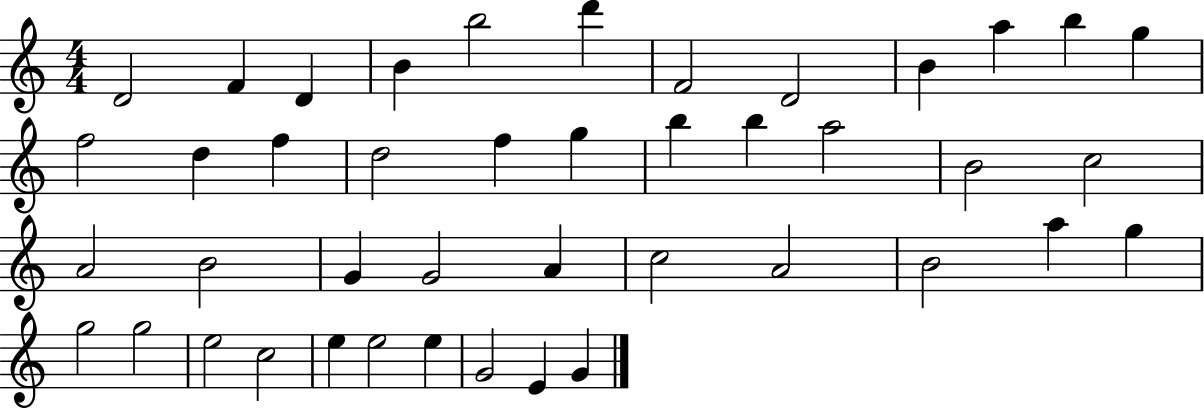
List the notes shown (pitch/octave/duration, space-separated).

D4/h F4/q D4/q B4/q B5/h D6/q F4/h D4/h B4/q A5/q B5/q G5/q F5/h D5/q F5/q D5/h F5/q G5/q B5/q B5/q A5/h B4/h C5/h A4/h B4/h G4/q G4/h A4/q C5/h A4/h B4/h A5/q G5/q G5/h G5/h E5/h C5/h E5/q E5/h E5/q G4/h E4/q G4/q